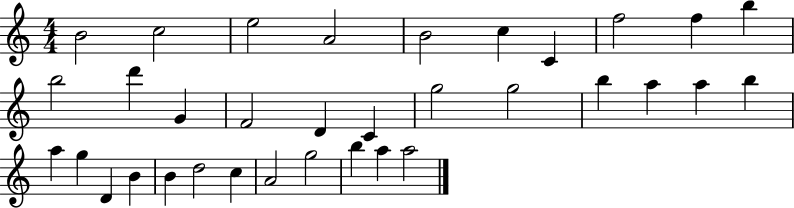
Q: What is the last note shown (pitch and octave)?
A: A5